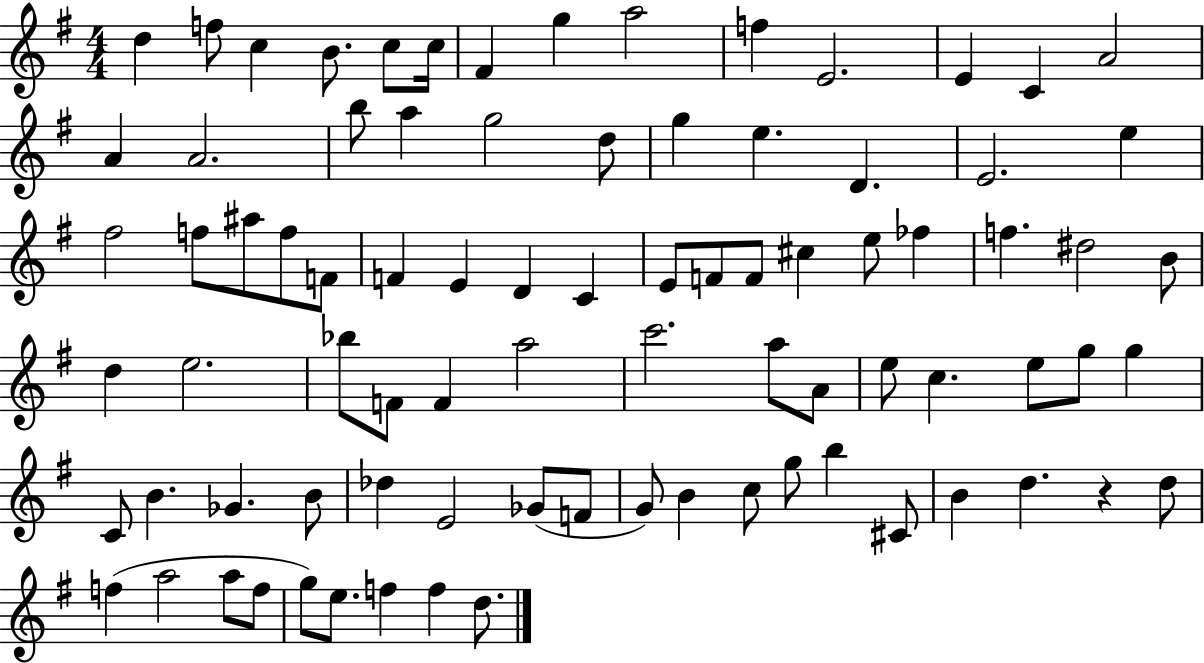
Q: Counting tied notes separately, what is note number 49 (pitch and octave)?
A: A5